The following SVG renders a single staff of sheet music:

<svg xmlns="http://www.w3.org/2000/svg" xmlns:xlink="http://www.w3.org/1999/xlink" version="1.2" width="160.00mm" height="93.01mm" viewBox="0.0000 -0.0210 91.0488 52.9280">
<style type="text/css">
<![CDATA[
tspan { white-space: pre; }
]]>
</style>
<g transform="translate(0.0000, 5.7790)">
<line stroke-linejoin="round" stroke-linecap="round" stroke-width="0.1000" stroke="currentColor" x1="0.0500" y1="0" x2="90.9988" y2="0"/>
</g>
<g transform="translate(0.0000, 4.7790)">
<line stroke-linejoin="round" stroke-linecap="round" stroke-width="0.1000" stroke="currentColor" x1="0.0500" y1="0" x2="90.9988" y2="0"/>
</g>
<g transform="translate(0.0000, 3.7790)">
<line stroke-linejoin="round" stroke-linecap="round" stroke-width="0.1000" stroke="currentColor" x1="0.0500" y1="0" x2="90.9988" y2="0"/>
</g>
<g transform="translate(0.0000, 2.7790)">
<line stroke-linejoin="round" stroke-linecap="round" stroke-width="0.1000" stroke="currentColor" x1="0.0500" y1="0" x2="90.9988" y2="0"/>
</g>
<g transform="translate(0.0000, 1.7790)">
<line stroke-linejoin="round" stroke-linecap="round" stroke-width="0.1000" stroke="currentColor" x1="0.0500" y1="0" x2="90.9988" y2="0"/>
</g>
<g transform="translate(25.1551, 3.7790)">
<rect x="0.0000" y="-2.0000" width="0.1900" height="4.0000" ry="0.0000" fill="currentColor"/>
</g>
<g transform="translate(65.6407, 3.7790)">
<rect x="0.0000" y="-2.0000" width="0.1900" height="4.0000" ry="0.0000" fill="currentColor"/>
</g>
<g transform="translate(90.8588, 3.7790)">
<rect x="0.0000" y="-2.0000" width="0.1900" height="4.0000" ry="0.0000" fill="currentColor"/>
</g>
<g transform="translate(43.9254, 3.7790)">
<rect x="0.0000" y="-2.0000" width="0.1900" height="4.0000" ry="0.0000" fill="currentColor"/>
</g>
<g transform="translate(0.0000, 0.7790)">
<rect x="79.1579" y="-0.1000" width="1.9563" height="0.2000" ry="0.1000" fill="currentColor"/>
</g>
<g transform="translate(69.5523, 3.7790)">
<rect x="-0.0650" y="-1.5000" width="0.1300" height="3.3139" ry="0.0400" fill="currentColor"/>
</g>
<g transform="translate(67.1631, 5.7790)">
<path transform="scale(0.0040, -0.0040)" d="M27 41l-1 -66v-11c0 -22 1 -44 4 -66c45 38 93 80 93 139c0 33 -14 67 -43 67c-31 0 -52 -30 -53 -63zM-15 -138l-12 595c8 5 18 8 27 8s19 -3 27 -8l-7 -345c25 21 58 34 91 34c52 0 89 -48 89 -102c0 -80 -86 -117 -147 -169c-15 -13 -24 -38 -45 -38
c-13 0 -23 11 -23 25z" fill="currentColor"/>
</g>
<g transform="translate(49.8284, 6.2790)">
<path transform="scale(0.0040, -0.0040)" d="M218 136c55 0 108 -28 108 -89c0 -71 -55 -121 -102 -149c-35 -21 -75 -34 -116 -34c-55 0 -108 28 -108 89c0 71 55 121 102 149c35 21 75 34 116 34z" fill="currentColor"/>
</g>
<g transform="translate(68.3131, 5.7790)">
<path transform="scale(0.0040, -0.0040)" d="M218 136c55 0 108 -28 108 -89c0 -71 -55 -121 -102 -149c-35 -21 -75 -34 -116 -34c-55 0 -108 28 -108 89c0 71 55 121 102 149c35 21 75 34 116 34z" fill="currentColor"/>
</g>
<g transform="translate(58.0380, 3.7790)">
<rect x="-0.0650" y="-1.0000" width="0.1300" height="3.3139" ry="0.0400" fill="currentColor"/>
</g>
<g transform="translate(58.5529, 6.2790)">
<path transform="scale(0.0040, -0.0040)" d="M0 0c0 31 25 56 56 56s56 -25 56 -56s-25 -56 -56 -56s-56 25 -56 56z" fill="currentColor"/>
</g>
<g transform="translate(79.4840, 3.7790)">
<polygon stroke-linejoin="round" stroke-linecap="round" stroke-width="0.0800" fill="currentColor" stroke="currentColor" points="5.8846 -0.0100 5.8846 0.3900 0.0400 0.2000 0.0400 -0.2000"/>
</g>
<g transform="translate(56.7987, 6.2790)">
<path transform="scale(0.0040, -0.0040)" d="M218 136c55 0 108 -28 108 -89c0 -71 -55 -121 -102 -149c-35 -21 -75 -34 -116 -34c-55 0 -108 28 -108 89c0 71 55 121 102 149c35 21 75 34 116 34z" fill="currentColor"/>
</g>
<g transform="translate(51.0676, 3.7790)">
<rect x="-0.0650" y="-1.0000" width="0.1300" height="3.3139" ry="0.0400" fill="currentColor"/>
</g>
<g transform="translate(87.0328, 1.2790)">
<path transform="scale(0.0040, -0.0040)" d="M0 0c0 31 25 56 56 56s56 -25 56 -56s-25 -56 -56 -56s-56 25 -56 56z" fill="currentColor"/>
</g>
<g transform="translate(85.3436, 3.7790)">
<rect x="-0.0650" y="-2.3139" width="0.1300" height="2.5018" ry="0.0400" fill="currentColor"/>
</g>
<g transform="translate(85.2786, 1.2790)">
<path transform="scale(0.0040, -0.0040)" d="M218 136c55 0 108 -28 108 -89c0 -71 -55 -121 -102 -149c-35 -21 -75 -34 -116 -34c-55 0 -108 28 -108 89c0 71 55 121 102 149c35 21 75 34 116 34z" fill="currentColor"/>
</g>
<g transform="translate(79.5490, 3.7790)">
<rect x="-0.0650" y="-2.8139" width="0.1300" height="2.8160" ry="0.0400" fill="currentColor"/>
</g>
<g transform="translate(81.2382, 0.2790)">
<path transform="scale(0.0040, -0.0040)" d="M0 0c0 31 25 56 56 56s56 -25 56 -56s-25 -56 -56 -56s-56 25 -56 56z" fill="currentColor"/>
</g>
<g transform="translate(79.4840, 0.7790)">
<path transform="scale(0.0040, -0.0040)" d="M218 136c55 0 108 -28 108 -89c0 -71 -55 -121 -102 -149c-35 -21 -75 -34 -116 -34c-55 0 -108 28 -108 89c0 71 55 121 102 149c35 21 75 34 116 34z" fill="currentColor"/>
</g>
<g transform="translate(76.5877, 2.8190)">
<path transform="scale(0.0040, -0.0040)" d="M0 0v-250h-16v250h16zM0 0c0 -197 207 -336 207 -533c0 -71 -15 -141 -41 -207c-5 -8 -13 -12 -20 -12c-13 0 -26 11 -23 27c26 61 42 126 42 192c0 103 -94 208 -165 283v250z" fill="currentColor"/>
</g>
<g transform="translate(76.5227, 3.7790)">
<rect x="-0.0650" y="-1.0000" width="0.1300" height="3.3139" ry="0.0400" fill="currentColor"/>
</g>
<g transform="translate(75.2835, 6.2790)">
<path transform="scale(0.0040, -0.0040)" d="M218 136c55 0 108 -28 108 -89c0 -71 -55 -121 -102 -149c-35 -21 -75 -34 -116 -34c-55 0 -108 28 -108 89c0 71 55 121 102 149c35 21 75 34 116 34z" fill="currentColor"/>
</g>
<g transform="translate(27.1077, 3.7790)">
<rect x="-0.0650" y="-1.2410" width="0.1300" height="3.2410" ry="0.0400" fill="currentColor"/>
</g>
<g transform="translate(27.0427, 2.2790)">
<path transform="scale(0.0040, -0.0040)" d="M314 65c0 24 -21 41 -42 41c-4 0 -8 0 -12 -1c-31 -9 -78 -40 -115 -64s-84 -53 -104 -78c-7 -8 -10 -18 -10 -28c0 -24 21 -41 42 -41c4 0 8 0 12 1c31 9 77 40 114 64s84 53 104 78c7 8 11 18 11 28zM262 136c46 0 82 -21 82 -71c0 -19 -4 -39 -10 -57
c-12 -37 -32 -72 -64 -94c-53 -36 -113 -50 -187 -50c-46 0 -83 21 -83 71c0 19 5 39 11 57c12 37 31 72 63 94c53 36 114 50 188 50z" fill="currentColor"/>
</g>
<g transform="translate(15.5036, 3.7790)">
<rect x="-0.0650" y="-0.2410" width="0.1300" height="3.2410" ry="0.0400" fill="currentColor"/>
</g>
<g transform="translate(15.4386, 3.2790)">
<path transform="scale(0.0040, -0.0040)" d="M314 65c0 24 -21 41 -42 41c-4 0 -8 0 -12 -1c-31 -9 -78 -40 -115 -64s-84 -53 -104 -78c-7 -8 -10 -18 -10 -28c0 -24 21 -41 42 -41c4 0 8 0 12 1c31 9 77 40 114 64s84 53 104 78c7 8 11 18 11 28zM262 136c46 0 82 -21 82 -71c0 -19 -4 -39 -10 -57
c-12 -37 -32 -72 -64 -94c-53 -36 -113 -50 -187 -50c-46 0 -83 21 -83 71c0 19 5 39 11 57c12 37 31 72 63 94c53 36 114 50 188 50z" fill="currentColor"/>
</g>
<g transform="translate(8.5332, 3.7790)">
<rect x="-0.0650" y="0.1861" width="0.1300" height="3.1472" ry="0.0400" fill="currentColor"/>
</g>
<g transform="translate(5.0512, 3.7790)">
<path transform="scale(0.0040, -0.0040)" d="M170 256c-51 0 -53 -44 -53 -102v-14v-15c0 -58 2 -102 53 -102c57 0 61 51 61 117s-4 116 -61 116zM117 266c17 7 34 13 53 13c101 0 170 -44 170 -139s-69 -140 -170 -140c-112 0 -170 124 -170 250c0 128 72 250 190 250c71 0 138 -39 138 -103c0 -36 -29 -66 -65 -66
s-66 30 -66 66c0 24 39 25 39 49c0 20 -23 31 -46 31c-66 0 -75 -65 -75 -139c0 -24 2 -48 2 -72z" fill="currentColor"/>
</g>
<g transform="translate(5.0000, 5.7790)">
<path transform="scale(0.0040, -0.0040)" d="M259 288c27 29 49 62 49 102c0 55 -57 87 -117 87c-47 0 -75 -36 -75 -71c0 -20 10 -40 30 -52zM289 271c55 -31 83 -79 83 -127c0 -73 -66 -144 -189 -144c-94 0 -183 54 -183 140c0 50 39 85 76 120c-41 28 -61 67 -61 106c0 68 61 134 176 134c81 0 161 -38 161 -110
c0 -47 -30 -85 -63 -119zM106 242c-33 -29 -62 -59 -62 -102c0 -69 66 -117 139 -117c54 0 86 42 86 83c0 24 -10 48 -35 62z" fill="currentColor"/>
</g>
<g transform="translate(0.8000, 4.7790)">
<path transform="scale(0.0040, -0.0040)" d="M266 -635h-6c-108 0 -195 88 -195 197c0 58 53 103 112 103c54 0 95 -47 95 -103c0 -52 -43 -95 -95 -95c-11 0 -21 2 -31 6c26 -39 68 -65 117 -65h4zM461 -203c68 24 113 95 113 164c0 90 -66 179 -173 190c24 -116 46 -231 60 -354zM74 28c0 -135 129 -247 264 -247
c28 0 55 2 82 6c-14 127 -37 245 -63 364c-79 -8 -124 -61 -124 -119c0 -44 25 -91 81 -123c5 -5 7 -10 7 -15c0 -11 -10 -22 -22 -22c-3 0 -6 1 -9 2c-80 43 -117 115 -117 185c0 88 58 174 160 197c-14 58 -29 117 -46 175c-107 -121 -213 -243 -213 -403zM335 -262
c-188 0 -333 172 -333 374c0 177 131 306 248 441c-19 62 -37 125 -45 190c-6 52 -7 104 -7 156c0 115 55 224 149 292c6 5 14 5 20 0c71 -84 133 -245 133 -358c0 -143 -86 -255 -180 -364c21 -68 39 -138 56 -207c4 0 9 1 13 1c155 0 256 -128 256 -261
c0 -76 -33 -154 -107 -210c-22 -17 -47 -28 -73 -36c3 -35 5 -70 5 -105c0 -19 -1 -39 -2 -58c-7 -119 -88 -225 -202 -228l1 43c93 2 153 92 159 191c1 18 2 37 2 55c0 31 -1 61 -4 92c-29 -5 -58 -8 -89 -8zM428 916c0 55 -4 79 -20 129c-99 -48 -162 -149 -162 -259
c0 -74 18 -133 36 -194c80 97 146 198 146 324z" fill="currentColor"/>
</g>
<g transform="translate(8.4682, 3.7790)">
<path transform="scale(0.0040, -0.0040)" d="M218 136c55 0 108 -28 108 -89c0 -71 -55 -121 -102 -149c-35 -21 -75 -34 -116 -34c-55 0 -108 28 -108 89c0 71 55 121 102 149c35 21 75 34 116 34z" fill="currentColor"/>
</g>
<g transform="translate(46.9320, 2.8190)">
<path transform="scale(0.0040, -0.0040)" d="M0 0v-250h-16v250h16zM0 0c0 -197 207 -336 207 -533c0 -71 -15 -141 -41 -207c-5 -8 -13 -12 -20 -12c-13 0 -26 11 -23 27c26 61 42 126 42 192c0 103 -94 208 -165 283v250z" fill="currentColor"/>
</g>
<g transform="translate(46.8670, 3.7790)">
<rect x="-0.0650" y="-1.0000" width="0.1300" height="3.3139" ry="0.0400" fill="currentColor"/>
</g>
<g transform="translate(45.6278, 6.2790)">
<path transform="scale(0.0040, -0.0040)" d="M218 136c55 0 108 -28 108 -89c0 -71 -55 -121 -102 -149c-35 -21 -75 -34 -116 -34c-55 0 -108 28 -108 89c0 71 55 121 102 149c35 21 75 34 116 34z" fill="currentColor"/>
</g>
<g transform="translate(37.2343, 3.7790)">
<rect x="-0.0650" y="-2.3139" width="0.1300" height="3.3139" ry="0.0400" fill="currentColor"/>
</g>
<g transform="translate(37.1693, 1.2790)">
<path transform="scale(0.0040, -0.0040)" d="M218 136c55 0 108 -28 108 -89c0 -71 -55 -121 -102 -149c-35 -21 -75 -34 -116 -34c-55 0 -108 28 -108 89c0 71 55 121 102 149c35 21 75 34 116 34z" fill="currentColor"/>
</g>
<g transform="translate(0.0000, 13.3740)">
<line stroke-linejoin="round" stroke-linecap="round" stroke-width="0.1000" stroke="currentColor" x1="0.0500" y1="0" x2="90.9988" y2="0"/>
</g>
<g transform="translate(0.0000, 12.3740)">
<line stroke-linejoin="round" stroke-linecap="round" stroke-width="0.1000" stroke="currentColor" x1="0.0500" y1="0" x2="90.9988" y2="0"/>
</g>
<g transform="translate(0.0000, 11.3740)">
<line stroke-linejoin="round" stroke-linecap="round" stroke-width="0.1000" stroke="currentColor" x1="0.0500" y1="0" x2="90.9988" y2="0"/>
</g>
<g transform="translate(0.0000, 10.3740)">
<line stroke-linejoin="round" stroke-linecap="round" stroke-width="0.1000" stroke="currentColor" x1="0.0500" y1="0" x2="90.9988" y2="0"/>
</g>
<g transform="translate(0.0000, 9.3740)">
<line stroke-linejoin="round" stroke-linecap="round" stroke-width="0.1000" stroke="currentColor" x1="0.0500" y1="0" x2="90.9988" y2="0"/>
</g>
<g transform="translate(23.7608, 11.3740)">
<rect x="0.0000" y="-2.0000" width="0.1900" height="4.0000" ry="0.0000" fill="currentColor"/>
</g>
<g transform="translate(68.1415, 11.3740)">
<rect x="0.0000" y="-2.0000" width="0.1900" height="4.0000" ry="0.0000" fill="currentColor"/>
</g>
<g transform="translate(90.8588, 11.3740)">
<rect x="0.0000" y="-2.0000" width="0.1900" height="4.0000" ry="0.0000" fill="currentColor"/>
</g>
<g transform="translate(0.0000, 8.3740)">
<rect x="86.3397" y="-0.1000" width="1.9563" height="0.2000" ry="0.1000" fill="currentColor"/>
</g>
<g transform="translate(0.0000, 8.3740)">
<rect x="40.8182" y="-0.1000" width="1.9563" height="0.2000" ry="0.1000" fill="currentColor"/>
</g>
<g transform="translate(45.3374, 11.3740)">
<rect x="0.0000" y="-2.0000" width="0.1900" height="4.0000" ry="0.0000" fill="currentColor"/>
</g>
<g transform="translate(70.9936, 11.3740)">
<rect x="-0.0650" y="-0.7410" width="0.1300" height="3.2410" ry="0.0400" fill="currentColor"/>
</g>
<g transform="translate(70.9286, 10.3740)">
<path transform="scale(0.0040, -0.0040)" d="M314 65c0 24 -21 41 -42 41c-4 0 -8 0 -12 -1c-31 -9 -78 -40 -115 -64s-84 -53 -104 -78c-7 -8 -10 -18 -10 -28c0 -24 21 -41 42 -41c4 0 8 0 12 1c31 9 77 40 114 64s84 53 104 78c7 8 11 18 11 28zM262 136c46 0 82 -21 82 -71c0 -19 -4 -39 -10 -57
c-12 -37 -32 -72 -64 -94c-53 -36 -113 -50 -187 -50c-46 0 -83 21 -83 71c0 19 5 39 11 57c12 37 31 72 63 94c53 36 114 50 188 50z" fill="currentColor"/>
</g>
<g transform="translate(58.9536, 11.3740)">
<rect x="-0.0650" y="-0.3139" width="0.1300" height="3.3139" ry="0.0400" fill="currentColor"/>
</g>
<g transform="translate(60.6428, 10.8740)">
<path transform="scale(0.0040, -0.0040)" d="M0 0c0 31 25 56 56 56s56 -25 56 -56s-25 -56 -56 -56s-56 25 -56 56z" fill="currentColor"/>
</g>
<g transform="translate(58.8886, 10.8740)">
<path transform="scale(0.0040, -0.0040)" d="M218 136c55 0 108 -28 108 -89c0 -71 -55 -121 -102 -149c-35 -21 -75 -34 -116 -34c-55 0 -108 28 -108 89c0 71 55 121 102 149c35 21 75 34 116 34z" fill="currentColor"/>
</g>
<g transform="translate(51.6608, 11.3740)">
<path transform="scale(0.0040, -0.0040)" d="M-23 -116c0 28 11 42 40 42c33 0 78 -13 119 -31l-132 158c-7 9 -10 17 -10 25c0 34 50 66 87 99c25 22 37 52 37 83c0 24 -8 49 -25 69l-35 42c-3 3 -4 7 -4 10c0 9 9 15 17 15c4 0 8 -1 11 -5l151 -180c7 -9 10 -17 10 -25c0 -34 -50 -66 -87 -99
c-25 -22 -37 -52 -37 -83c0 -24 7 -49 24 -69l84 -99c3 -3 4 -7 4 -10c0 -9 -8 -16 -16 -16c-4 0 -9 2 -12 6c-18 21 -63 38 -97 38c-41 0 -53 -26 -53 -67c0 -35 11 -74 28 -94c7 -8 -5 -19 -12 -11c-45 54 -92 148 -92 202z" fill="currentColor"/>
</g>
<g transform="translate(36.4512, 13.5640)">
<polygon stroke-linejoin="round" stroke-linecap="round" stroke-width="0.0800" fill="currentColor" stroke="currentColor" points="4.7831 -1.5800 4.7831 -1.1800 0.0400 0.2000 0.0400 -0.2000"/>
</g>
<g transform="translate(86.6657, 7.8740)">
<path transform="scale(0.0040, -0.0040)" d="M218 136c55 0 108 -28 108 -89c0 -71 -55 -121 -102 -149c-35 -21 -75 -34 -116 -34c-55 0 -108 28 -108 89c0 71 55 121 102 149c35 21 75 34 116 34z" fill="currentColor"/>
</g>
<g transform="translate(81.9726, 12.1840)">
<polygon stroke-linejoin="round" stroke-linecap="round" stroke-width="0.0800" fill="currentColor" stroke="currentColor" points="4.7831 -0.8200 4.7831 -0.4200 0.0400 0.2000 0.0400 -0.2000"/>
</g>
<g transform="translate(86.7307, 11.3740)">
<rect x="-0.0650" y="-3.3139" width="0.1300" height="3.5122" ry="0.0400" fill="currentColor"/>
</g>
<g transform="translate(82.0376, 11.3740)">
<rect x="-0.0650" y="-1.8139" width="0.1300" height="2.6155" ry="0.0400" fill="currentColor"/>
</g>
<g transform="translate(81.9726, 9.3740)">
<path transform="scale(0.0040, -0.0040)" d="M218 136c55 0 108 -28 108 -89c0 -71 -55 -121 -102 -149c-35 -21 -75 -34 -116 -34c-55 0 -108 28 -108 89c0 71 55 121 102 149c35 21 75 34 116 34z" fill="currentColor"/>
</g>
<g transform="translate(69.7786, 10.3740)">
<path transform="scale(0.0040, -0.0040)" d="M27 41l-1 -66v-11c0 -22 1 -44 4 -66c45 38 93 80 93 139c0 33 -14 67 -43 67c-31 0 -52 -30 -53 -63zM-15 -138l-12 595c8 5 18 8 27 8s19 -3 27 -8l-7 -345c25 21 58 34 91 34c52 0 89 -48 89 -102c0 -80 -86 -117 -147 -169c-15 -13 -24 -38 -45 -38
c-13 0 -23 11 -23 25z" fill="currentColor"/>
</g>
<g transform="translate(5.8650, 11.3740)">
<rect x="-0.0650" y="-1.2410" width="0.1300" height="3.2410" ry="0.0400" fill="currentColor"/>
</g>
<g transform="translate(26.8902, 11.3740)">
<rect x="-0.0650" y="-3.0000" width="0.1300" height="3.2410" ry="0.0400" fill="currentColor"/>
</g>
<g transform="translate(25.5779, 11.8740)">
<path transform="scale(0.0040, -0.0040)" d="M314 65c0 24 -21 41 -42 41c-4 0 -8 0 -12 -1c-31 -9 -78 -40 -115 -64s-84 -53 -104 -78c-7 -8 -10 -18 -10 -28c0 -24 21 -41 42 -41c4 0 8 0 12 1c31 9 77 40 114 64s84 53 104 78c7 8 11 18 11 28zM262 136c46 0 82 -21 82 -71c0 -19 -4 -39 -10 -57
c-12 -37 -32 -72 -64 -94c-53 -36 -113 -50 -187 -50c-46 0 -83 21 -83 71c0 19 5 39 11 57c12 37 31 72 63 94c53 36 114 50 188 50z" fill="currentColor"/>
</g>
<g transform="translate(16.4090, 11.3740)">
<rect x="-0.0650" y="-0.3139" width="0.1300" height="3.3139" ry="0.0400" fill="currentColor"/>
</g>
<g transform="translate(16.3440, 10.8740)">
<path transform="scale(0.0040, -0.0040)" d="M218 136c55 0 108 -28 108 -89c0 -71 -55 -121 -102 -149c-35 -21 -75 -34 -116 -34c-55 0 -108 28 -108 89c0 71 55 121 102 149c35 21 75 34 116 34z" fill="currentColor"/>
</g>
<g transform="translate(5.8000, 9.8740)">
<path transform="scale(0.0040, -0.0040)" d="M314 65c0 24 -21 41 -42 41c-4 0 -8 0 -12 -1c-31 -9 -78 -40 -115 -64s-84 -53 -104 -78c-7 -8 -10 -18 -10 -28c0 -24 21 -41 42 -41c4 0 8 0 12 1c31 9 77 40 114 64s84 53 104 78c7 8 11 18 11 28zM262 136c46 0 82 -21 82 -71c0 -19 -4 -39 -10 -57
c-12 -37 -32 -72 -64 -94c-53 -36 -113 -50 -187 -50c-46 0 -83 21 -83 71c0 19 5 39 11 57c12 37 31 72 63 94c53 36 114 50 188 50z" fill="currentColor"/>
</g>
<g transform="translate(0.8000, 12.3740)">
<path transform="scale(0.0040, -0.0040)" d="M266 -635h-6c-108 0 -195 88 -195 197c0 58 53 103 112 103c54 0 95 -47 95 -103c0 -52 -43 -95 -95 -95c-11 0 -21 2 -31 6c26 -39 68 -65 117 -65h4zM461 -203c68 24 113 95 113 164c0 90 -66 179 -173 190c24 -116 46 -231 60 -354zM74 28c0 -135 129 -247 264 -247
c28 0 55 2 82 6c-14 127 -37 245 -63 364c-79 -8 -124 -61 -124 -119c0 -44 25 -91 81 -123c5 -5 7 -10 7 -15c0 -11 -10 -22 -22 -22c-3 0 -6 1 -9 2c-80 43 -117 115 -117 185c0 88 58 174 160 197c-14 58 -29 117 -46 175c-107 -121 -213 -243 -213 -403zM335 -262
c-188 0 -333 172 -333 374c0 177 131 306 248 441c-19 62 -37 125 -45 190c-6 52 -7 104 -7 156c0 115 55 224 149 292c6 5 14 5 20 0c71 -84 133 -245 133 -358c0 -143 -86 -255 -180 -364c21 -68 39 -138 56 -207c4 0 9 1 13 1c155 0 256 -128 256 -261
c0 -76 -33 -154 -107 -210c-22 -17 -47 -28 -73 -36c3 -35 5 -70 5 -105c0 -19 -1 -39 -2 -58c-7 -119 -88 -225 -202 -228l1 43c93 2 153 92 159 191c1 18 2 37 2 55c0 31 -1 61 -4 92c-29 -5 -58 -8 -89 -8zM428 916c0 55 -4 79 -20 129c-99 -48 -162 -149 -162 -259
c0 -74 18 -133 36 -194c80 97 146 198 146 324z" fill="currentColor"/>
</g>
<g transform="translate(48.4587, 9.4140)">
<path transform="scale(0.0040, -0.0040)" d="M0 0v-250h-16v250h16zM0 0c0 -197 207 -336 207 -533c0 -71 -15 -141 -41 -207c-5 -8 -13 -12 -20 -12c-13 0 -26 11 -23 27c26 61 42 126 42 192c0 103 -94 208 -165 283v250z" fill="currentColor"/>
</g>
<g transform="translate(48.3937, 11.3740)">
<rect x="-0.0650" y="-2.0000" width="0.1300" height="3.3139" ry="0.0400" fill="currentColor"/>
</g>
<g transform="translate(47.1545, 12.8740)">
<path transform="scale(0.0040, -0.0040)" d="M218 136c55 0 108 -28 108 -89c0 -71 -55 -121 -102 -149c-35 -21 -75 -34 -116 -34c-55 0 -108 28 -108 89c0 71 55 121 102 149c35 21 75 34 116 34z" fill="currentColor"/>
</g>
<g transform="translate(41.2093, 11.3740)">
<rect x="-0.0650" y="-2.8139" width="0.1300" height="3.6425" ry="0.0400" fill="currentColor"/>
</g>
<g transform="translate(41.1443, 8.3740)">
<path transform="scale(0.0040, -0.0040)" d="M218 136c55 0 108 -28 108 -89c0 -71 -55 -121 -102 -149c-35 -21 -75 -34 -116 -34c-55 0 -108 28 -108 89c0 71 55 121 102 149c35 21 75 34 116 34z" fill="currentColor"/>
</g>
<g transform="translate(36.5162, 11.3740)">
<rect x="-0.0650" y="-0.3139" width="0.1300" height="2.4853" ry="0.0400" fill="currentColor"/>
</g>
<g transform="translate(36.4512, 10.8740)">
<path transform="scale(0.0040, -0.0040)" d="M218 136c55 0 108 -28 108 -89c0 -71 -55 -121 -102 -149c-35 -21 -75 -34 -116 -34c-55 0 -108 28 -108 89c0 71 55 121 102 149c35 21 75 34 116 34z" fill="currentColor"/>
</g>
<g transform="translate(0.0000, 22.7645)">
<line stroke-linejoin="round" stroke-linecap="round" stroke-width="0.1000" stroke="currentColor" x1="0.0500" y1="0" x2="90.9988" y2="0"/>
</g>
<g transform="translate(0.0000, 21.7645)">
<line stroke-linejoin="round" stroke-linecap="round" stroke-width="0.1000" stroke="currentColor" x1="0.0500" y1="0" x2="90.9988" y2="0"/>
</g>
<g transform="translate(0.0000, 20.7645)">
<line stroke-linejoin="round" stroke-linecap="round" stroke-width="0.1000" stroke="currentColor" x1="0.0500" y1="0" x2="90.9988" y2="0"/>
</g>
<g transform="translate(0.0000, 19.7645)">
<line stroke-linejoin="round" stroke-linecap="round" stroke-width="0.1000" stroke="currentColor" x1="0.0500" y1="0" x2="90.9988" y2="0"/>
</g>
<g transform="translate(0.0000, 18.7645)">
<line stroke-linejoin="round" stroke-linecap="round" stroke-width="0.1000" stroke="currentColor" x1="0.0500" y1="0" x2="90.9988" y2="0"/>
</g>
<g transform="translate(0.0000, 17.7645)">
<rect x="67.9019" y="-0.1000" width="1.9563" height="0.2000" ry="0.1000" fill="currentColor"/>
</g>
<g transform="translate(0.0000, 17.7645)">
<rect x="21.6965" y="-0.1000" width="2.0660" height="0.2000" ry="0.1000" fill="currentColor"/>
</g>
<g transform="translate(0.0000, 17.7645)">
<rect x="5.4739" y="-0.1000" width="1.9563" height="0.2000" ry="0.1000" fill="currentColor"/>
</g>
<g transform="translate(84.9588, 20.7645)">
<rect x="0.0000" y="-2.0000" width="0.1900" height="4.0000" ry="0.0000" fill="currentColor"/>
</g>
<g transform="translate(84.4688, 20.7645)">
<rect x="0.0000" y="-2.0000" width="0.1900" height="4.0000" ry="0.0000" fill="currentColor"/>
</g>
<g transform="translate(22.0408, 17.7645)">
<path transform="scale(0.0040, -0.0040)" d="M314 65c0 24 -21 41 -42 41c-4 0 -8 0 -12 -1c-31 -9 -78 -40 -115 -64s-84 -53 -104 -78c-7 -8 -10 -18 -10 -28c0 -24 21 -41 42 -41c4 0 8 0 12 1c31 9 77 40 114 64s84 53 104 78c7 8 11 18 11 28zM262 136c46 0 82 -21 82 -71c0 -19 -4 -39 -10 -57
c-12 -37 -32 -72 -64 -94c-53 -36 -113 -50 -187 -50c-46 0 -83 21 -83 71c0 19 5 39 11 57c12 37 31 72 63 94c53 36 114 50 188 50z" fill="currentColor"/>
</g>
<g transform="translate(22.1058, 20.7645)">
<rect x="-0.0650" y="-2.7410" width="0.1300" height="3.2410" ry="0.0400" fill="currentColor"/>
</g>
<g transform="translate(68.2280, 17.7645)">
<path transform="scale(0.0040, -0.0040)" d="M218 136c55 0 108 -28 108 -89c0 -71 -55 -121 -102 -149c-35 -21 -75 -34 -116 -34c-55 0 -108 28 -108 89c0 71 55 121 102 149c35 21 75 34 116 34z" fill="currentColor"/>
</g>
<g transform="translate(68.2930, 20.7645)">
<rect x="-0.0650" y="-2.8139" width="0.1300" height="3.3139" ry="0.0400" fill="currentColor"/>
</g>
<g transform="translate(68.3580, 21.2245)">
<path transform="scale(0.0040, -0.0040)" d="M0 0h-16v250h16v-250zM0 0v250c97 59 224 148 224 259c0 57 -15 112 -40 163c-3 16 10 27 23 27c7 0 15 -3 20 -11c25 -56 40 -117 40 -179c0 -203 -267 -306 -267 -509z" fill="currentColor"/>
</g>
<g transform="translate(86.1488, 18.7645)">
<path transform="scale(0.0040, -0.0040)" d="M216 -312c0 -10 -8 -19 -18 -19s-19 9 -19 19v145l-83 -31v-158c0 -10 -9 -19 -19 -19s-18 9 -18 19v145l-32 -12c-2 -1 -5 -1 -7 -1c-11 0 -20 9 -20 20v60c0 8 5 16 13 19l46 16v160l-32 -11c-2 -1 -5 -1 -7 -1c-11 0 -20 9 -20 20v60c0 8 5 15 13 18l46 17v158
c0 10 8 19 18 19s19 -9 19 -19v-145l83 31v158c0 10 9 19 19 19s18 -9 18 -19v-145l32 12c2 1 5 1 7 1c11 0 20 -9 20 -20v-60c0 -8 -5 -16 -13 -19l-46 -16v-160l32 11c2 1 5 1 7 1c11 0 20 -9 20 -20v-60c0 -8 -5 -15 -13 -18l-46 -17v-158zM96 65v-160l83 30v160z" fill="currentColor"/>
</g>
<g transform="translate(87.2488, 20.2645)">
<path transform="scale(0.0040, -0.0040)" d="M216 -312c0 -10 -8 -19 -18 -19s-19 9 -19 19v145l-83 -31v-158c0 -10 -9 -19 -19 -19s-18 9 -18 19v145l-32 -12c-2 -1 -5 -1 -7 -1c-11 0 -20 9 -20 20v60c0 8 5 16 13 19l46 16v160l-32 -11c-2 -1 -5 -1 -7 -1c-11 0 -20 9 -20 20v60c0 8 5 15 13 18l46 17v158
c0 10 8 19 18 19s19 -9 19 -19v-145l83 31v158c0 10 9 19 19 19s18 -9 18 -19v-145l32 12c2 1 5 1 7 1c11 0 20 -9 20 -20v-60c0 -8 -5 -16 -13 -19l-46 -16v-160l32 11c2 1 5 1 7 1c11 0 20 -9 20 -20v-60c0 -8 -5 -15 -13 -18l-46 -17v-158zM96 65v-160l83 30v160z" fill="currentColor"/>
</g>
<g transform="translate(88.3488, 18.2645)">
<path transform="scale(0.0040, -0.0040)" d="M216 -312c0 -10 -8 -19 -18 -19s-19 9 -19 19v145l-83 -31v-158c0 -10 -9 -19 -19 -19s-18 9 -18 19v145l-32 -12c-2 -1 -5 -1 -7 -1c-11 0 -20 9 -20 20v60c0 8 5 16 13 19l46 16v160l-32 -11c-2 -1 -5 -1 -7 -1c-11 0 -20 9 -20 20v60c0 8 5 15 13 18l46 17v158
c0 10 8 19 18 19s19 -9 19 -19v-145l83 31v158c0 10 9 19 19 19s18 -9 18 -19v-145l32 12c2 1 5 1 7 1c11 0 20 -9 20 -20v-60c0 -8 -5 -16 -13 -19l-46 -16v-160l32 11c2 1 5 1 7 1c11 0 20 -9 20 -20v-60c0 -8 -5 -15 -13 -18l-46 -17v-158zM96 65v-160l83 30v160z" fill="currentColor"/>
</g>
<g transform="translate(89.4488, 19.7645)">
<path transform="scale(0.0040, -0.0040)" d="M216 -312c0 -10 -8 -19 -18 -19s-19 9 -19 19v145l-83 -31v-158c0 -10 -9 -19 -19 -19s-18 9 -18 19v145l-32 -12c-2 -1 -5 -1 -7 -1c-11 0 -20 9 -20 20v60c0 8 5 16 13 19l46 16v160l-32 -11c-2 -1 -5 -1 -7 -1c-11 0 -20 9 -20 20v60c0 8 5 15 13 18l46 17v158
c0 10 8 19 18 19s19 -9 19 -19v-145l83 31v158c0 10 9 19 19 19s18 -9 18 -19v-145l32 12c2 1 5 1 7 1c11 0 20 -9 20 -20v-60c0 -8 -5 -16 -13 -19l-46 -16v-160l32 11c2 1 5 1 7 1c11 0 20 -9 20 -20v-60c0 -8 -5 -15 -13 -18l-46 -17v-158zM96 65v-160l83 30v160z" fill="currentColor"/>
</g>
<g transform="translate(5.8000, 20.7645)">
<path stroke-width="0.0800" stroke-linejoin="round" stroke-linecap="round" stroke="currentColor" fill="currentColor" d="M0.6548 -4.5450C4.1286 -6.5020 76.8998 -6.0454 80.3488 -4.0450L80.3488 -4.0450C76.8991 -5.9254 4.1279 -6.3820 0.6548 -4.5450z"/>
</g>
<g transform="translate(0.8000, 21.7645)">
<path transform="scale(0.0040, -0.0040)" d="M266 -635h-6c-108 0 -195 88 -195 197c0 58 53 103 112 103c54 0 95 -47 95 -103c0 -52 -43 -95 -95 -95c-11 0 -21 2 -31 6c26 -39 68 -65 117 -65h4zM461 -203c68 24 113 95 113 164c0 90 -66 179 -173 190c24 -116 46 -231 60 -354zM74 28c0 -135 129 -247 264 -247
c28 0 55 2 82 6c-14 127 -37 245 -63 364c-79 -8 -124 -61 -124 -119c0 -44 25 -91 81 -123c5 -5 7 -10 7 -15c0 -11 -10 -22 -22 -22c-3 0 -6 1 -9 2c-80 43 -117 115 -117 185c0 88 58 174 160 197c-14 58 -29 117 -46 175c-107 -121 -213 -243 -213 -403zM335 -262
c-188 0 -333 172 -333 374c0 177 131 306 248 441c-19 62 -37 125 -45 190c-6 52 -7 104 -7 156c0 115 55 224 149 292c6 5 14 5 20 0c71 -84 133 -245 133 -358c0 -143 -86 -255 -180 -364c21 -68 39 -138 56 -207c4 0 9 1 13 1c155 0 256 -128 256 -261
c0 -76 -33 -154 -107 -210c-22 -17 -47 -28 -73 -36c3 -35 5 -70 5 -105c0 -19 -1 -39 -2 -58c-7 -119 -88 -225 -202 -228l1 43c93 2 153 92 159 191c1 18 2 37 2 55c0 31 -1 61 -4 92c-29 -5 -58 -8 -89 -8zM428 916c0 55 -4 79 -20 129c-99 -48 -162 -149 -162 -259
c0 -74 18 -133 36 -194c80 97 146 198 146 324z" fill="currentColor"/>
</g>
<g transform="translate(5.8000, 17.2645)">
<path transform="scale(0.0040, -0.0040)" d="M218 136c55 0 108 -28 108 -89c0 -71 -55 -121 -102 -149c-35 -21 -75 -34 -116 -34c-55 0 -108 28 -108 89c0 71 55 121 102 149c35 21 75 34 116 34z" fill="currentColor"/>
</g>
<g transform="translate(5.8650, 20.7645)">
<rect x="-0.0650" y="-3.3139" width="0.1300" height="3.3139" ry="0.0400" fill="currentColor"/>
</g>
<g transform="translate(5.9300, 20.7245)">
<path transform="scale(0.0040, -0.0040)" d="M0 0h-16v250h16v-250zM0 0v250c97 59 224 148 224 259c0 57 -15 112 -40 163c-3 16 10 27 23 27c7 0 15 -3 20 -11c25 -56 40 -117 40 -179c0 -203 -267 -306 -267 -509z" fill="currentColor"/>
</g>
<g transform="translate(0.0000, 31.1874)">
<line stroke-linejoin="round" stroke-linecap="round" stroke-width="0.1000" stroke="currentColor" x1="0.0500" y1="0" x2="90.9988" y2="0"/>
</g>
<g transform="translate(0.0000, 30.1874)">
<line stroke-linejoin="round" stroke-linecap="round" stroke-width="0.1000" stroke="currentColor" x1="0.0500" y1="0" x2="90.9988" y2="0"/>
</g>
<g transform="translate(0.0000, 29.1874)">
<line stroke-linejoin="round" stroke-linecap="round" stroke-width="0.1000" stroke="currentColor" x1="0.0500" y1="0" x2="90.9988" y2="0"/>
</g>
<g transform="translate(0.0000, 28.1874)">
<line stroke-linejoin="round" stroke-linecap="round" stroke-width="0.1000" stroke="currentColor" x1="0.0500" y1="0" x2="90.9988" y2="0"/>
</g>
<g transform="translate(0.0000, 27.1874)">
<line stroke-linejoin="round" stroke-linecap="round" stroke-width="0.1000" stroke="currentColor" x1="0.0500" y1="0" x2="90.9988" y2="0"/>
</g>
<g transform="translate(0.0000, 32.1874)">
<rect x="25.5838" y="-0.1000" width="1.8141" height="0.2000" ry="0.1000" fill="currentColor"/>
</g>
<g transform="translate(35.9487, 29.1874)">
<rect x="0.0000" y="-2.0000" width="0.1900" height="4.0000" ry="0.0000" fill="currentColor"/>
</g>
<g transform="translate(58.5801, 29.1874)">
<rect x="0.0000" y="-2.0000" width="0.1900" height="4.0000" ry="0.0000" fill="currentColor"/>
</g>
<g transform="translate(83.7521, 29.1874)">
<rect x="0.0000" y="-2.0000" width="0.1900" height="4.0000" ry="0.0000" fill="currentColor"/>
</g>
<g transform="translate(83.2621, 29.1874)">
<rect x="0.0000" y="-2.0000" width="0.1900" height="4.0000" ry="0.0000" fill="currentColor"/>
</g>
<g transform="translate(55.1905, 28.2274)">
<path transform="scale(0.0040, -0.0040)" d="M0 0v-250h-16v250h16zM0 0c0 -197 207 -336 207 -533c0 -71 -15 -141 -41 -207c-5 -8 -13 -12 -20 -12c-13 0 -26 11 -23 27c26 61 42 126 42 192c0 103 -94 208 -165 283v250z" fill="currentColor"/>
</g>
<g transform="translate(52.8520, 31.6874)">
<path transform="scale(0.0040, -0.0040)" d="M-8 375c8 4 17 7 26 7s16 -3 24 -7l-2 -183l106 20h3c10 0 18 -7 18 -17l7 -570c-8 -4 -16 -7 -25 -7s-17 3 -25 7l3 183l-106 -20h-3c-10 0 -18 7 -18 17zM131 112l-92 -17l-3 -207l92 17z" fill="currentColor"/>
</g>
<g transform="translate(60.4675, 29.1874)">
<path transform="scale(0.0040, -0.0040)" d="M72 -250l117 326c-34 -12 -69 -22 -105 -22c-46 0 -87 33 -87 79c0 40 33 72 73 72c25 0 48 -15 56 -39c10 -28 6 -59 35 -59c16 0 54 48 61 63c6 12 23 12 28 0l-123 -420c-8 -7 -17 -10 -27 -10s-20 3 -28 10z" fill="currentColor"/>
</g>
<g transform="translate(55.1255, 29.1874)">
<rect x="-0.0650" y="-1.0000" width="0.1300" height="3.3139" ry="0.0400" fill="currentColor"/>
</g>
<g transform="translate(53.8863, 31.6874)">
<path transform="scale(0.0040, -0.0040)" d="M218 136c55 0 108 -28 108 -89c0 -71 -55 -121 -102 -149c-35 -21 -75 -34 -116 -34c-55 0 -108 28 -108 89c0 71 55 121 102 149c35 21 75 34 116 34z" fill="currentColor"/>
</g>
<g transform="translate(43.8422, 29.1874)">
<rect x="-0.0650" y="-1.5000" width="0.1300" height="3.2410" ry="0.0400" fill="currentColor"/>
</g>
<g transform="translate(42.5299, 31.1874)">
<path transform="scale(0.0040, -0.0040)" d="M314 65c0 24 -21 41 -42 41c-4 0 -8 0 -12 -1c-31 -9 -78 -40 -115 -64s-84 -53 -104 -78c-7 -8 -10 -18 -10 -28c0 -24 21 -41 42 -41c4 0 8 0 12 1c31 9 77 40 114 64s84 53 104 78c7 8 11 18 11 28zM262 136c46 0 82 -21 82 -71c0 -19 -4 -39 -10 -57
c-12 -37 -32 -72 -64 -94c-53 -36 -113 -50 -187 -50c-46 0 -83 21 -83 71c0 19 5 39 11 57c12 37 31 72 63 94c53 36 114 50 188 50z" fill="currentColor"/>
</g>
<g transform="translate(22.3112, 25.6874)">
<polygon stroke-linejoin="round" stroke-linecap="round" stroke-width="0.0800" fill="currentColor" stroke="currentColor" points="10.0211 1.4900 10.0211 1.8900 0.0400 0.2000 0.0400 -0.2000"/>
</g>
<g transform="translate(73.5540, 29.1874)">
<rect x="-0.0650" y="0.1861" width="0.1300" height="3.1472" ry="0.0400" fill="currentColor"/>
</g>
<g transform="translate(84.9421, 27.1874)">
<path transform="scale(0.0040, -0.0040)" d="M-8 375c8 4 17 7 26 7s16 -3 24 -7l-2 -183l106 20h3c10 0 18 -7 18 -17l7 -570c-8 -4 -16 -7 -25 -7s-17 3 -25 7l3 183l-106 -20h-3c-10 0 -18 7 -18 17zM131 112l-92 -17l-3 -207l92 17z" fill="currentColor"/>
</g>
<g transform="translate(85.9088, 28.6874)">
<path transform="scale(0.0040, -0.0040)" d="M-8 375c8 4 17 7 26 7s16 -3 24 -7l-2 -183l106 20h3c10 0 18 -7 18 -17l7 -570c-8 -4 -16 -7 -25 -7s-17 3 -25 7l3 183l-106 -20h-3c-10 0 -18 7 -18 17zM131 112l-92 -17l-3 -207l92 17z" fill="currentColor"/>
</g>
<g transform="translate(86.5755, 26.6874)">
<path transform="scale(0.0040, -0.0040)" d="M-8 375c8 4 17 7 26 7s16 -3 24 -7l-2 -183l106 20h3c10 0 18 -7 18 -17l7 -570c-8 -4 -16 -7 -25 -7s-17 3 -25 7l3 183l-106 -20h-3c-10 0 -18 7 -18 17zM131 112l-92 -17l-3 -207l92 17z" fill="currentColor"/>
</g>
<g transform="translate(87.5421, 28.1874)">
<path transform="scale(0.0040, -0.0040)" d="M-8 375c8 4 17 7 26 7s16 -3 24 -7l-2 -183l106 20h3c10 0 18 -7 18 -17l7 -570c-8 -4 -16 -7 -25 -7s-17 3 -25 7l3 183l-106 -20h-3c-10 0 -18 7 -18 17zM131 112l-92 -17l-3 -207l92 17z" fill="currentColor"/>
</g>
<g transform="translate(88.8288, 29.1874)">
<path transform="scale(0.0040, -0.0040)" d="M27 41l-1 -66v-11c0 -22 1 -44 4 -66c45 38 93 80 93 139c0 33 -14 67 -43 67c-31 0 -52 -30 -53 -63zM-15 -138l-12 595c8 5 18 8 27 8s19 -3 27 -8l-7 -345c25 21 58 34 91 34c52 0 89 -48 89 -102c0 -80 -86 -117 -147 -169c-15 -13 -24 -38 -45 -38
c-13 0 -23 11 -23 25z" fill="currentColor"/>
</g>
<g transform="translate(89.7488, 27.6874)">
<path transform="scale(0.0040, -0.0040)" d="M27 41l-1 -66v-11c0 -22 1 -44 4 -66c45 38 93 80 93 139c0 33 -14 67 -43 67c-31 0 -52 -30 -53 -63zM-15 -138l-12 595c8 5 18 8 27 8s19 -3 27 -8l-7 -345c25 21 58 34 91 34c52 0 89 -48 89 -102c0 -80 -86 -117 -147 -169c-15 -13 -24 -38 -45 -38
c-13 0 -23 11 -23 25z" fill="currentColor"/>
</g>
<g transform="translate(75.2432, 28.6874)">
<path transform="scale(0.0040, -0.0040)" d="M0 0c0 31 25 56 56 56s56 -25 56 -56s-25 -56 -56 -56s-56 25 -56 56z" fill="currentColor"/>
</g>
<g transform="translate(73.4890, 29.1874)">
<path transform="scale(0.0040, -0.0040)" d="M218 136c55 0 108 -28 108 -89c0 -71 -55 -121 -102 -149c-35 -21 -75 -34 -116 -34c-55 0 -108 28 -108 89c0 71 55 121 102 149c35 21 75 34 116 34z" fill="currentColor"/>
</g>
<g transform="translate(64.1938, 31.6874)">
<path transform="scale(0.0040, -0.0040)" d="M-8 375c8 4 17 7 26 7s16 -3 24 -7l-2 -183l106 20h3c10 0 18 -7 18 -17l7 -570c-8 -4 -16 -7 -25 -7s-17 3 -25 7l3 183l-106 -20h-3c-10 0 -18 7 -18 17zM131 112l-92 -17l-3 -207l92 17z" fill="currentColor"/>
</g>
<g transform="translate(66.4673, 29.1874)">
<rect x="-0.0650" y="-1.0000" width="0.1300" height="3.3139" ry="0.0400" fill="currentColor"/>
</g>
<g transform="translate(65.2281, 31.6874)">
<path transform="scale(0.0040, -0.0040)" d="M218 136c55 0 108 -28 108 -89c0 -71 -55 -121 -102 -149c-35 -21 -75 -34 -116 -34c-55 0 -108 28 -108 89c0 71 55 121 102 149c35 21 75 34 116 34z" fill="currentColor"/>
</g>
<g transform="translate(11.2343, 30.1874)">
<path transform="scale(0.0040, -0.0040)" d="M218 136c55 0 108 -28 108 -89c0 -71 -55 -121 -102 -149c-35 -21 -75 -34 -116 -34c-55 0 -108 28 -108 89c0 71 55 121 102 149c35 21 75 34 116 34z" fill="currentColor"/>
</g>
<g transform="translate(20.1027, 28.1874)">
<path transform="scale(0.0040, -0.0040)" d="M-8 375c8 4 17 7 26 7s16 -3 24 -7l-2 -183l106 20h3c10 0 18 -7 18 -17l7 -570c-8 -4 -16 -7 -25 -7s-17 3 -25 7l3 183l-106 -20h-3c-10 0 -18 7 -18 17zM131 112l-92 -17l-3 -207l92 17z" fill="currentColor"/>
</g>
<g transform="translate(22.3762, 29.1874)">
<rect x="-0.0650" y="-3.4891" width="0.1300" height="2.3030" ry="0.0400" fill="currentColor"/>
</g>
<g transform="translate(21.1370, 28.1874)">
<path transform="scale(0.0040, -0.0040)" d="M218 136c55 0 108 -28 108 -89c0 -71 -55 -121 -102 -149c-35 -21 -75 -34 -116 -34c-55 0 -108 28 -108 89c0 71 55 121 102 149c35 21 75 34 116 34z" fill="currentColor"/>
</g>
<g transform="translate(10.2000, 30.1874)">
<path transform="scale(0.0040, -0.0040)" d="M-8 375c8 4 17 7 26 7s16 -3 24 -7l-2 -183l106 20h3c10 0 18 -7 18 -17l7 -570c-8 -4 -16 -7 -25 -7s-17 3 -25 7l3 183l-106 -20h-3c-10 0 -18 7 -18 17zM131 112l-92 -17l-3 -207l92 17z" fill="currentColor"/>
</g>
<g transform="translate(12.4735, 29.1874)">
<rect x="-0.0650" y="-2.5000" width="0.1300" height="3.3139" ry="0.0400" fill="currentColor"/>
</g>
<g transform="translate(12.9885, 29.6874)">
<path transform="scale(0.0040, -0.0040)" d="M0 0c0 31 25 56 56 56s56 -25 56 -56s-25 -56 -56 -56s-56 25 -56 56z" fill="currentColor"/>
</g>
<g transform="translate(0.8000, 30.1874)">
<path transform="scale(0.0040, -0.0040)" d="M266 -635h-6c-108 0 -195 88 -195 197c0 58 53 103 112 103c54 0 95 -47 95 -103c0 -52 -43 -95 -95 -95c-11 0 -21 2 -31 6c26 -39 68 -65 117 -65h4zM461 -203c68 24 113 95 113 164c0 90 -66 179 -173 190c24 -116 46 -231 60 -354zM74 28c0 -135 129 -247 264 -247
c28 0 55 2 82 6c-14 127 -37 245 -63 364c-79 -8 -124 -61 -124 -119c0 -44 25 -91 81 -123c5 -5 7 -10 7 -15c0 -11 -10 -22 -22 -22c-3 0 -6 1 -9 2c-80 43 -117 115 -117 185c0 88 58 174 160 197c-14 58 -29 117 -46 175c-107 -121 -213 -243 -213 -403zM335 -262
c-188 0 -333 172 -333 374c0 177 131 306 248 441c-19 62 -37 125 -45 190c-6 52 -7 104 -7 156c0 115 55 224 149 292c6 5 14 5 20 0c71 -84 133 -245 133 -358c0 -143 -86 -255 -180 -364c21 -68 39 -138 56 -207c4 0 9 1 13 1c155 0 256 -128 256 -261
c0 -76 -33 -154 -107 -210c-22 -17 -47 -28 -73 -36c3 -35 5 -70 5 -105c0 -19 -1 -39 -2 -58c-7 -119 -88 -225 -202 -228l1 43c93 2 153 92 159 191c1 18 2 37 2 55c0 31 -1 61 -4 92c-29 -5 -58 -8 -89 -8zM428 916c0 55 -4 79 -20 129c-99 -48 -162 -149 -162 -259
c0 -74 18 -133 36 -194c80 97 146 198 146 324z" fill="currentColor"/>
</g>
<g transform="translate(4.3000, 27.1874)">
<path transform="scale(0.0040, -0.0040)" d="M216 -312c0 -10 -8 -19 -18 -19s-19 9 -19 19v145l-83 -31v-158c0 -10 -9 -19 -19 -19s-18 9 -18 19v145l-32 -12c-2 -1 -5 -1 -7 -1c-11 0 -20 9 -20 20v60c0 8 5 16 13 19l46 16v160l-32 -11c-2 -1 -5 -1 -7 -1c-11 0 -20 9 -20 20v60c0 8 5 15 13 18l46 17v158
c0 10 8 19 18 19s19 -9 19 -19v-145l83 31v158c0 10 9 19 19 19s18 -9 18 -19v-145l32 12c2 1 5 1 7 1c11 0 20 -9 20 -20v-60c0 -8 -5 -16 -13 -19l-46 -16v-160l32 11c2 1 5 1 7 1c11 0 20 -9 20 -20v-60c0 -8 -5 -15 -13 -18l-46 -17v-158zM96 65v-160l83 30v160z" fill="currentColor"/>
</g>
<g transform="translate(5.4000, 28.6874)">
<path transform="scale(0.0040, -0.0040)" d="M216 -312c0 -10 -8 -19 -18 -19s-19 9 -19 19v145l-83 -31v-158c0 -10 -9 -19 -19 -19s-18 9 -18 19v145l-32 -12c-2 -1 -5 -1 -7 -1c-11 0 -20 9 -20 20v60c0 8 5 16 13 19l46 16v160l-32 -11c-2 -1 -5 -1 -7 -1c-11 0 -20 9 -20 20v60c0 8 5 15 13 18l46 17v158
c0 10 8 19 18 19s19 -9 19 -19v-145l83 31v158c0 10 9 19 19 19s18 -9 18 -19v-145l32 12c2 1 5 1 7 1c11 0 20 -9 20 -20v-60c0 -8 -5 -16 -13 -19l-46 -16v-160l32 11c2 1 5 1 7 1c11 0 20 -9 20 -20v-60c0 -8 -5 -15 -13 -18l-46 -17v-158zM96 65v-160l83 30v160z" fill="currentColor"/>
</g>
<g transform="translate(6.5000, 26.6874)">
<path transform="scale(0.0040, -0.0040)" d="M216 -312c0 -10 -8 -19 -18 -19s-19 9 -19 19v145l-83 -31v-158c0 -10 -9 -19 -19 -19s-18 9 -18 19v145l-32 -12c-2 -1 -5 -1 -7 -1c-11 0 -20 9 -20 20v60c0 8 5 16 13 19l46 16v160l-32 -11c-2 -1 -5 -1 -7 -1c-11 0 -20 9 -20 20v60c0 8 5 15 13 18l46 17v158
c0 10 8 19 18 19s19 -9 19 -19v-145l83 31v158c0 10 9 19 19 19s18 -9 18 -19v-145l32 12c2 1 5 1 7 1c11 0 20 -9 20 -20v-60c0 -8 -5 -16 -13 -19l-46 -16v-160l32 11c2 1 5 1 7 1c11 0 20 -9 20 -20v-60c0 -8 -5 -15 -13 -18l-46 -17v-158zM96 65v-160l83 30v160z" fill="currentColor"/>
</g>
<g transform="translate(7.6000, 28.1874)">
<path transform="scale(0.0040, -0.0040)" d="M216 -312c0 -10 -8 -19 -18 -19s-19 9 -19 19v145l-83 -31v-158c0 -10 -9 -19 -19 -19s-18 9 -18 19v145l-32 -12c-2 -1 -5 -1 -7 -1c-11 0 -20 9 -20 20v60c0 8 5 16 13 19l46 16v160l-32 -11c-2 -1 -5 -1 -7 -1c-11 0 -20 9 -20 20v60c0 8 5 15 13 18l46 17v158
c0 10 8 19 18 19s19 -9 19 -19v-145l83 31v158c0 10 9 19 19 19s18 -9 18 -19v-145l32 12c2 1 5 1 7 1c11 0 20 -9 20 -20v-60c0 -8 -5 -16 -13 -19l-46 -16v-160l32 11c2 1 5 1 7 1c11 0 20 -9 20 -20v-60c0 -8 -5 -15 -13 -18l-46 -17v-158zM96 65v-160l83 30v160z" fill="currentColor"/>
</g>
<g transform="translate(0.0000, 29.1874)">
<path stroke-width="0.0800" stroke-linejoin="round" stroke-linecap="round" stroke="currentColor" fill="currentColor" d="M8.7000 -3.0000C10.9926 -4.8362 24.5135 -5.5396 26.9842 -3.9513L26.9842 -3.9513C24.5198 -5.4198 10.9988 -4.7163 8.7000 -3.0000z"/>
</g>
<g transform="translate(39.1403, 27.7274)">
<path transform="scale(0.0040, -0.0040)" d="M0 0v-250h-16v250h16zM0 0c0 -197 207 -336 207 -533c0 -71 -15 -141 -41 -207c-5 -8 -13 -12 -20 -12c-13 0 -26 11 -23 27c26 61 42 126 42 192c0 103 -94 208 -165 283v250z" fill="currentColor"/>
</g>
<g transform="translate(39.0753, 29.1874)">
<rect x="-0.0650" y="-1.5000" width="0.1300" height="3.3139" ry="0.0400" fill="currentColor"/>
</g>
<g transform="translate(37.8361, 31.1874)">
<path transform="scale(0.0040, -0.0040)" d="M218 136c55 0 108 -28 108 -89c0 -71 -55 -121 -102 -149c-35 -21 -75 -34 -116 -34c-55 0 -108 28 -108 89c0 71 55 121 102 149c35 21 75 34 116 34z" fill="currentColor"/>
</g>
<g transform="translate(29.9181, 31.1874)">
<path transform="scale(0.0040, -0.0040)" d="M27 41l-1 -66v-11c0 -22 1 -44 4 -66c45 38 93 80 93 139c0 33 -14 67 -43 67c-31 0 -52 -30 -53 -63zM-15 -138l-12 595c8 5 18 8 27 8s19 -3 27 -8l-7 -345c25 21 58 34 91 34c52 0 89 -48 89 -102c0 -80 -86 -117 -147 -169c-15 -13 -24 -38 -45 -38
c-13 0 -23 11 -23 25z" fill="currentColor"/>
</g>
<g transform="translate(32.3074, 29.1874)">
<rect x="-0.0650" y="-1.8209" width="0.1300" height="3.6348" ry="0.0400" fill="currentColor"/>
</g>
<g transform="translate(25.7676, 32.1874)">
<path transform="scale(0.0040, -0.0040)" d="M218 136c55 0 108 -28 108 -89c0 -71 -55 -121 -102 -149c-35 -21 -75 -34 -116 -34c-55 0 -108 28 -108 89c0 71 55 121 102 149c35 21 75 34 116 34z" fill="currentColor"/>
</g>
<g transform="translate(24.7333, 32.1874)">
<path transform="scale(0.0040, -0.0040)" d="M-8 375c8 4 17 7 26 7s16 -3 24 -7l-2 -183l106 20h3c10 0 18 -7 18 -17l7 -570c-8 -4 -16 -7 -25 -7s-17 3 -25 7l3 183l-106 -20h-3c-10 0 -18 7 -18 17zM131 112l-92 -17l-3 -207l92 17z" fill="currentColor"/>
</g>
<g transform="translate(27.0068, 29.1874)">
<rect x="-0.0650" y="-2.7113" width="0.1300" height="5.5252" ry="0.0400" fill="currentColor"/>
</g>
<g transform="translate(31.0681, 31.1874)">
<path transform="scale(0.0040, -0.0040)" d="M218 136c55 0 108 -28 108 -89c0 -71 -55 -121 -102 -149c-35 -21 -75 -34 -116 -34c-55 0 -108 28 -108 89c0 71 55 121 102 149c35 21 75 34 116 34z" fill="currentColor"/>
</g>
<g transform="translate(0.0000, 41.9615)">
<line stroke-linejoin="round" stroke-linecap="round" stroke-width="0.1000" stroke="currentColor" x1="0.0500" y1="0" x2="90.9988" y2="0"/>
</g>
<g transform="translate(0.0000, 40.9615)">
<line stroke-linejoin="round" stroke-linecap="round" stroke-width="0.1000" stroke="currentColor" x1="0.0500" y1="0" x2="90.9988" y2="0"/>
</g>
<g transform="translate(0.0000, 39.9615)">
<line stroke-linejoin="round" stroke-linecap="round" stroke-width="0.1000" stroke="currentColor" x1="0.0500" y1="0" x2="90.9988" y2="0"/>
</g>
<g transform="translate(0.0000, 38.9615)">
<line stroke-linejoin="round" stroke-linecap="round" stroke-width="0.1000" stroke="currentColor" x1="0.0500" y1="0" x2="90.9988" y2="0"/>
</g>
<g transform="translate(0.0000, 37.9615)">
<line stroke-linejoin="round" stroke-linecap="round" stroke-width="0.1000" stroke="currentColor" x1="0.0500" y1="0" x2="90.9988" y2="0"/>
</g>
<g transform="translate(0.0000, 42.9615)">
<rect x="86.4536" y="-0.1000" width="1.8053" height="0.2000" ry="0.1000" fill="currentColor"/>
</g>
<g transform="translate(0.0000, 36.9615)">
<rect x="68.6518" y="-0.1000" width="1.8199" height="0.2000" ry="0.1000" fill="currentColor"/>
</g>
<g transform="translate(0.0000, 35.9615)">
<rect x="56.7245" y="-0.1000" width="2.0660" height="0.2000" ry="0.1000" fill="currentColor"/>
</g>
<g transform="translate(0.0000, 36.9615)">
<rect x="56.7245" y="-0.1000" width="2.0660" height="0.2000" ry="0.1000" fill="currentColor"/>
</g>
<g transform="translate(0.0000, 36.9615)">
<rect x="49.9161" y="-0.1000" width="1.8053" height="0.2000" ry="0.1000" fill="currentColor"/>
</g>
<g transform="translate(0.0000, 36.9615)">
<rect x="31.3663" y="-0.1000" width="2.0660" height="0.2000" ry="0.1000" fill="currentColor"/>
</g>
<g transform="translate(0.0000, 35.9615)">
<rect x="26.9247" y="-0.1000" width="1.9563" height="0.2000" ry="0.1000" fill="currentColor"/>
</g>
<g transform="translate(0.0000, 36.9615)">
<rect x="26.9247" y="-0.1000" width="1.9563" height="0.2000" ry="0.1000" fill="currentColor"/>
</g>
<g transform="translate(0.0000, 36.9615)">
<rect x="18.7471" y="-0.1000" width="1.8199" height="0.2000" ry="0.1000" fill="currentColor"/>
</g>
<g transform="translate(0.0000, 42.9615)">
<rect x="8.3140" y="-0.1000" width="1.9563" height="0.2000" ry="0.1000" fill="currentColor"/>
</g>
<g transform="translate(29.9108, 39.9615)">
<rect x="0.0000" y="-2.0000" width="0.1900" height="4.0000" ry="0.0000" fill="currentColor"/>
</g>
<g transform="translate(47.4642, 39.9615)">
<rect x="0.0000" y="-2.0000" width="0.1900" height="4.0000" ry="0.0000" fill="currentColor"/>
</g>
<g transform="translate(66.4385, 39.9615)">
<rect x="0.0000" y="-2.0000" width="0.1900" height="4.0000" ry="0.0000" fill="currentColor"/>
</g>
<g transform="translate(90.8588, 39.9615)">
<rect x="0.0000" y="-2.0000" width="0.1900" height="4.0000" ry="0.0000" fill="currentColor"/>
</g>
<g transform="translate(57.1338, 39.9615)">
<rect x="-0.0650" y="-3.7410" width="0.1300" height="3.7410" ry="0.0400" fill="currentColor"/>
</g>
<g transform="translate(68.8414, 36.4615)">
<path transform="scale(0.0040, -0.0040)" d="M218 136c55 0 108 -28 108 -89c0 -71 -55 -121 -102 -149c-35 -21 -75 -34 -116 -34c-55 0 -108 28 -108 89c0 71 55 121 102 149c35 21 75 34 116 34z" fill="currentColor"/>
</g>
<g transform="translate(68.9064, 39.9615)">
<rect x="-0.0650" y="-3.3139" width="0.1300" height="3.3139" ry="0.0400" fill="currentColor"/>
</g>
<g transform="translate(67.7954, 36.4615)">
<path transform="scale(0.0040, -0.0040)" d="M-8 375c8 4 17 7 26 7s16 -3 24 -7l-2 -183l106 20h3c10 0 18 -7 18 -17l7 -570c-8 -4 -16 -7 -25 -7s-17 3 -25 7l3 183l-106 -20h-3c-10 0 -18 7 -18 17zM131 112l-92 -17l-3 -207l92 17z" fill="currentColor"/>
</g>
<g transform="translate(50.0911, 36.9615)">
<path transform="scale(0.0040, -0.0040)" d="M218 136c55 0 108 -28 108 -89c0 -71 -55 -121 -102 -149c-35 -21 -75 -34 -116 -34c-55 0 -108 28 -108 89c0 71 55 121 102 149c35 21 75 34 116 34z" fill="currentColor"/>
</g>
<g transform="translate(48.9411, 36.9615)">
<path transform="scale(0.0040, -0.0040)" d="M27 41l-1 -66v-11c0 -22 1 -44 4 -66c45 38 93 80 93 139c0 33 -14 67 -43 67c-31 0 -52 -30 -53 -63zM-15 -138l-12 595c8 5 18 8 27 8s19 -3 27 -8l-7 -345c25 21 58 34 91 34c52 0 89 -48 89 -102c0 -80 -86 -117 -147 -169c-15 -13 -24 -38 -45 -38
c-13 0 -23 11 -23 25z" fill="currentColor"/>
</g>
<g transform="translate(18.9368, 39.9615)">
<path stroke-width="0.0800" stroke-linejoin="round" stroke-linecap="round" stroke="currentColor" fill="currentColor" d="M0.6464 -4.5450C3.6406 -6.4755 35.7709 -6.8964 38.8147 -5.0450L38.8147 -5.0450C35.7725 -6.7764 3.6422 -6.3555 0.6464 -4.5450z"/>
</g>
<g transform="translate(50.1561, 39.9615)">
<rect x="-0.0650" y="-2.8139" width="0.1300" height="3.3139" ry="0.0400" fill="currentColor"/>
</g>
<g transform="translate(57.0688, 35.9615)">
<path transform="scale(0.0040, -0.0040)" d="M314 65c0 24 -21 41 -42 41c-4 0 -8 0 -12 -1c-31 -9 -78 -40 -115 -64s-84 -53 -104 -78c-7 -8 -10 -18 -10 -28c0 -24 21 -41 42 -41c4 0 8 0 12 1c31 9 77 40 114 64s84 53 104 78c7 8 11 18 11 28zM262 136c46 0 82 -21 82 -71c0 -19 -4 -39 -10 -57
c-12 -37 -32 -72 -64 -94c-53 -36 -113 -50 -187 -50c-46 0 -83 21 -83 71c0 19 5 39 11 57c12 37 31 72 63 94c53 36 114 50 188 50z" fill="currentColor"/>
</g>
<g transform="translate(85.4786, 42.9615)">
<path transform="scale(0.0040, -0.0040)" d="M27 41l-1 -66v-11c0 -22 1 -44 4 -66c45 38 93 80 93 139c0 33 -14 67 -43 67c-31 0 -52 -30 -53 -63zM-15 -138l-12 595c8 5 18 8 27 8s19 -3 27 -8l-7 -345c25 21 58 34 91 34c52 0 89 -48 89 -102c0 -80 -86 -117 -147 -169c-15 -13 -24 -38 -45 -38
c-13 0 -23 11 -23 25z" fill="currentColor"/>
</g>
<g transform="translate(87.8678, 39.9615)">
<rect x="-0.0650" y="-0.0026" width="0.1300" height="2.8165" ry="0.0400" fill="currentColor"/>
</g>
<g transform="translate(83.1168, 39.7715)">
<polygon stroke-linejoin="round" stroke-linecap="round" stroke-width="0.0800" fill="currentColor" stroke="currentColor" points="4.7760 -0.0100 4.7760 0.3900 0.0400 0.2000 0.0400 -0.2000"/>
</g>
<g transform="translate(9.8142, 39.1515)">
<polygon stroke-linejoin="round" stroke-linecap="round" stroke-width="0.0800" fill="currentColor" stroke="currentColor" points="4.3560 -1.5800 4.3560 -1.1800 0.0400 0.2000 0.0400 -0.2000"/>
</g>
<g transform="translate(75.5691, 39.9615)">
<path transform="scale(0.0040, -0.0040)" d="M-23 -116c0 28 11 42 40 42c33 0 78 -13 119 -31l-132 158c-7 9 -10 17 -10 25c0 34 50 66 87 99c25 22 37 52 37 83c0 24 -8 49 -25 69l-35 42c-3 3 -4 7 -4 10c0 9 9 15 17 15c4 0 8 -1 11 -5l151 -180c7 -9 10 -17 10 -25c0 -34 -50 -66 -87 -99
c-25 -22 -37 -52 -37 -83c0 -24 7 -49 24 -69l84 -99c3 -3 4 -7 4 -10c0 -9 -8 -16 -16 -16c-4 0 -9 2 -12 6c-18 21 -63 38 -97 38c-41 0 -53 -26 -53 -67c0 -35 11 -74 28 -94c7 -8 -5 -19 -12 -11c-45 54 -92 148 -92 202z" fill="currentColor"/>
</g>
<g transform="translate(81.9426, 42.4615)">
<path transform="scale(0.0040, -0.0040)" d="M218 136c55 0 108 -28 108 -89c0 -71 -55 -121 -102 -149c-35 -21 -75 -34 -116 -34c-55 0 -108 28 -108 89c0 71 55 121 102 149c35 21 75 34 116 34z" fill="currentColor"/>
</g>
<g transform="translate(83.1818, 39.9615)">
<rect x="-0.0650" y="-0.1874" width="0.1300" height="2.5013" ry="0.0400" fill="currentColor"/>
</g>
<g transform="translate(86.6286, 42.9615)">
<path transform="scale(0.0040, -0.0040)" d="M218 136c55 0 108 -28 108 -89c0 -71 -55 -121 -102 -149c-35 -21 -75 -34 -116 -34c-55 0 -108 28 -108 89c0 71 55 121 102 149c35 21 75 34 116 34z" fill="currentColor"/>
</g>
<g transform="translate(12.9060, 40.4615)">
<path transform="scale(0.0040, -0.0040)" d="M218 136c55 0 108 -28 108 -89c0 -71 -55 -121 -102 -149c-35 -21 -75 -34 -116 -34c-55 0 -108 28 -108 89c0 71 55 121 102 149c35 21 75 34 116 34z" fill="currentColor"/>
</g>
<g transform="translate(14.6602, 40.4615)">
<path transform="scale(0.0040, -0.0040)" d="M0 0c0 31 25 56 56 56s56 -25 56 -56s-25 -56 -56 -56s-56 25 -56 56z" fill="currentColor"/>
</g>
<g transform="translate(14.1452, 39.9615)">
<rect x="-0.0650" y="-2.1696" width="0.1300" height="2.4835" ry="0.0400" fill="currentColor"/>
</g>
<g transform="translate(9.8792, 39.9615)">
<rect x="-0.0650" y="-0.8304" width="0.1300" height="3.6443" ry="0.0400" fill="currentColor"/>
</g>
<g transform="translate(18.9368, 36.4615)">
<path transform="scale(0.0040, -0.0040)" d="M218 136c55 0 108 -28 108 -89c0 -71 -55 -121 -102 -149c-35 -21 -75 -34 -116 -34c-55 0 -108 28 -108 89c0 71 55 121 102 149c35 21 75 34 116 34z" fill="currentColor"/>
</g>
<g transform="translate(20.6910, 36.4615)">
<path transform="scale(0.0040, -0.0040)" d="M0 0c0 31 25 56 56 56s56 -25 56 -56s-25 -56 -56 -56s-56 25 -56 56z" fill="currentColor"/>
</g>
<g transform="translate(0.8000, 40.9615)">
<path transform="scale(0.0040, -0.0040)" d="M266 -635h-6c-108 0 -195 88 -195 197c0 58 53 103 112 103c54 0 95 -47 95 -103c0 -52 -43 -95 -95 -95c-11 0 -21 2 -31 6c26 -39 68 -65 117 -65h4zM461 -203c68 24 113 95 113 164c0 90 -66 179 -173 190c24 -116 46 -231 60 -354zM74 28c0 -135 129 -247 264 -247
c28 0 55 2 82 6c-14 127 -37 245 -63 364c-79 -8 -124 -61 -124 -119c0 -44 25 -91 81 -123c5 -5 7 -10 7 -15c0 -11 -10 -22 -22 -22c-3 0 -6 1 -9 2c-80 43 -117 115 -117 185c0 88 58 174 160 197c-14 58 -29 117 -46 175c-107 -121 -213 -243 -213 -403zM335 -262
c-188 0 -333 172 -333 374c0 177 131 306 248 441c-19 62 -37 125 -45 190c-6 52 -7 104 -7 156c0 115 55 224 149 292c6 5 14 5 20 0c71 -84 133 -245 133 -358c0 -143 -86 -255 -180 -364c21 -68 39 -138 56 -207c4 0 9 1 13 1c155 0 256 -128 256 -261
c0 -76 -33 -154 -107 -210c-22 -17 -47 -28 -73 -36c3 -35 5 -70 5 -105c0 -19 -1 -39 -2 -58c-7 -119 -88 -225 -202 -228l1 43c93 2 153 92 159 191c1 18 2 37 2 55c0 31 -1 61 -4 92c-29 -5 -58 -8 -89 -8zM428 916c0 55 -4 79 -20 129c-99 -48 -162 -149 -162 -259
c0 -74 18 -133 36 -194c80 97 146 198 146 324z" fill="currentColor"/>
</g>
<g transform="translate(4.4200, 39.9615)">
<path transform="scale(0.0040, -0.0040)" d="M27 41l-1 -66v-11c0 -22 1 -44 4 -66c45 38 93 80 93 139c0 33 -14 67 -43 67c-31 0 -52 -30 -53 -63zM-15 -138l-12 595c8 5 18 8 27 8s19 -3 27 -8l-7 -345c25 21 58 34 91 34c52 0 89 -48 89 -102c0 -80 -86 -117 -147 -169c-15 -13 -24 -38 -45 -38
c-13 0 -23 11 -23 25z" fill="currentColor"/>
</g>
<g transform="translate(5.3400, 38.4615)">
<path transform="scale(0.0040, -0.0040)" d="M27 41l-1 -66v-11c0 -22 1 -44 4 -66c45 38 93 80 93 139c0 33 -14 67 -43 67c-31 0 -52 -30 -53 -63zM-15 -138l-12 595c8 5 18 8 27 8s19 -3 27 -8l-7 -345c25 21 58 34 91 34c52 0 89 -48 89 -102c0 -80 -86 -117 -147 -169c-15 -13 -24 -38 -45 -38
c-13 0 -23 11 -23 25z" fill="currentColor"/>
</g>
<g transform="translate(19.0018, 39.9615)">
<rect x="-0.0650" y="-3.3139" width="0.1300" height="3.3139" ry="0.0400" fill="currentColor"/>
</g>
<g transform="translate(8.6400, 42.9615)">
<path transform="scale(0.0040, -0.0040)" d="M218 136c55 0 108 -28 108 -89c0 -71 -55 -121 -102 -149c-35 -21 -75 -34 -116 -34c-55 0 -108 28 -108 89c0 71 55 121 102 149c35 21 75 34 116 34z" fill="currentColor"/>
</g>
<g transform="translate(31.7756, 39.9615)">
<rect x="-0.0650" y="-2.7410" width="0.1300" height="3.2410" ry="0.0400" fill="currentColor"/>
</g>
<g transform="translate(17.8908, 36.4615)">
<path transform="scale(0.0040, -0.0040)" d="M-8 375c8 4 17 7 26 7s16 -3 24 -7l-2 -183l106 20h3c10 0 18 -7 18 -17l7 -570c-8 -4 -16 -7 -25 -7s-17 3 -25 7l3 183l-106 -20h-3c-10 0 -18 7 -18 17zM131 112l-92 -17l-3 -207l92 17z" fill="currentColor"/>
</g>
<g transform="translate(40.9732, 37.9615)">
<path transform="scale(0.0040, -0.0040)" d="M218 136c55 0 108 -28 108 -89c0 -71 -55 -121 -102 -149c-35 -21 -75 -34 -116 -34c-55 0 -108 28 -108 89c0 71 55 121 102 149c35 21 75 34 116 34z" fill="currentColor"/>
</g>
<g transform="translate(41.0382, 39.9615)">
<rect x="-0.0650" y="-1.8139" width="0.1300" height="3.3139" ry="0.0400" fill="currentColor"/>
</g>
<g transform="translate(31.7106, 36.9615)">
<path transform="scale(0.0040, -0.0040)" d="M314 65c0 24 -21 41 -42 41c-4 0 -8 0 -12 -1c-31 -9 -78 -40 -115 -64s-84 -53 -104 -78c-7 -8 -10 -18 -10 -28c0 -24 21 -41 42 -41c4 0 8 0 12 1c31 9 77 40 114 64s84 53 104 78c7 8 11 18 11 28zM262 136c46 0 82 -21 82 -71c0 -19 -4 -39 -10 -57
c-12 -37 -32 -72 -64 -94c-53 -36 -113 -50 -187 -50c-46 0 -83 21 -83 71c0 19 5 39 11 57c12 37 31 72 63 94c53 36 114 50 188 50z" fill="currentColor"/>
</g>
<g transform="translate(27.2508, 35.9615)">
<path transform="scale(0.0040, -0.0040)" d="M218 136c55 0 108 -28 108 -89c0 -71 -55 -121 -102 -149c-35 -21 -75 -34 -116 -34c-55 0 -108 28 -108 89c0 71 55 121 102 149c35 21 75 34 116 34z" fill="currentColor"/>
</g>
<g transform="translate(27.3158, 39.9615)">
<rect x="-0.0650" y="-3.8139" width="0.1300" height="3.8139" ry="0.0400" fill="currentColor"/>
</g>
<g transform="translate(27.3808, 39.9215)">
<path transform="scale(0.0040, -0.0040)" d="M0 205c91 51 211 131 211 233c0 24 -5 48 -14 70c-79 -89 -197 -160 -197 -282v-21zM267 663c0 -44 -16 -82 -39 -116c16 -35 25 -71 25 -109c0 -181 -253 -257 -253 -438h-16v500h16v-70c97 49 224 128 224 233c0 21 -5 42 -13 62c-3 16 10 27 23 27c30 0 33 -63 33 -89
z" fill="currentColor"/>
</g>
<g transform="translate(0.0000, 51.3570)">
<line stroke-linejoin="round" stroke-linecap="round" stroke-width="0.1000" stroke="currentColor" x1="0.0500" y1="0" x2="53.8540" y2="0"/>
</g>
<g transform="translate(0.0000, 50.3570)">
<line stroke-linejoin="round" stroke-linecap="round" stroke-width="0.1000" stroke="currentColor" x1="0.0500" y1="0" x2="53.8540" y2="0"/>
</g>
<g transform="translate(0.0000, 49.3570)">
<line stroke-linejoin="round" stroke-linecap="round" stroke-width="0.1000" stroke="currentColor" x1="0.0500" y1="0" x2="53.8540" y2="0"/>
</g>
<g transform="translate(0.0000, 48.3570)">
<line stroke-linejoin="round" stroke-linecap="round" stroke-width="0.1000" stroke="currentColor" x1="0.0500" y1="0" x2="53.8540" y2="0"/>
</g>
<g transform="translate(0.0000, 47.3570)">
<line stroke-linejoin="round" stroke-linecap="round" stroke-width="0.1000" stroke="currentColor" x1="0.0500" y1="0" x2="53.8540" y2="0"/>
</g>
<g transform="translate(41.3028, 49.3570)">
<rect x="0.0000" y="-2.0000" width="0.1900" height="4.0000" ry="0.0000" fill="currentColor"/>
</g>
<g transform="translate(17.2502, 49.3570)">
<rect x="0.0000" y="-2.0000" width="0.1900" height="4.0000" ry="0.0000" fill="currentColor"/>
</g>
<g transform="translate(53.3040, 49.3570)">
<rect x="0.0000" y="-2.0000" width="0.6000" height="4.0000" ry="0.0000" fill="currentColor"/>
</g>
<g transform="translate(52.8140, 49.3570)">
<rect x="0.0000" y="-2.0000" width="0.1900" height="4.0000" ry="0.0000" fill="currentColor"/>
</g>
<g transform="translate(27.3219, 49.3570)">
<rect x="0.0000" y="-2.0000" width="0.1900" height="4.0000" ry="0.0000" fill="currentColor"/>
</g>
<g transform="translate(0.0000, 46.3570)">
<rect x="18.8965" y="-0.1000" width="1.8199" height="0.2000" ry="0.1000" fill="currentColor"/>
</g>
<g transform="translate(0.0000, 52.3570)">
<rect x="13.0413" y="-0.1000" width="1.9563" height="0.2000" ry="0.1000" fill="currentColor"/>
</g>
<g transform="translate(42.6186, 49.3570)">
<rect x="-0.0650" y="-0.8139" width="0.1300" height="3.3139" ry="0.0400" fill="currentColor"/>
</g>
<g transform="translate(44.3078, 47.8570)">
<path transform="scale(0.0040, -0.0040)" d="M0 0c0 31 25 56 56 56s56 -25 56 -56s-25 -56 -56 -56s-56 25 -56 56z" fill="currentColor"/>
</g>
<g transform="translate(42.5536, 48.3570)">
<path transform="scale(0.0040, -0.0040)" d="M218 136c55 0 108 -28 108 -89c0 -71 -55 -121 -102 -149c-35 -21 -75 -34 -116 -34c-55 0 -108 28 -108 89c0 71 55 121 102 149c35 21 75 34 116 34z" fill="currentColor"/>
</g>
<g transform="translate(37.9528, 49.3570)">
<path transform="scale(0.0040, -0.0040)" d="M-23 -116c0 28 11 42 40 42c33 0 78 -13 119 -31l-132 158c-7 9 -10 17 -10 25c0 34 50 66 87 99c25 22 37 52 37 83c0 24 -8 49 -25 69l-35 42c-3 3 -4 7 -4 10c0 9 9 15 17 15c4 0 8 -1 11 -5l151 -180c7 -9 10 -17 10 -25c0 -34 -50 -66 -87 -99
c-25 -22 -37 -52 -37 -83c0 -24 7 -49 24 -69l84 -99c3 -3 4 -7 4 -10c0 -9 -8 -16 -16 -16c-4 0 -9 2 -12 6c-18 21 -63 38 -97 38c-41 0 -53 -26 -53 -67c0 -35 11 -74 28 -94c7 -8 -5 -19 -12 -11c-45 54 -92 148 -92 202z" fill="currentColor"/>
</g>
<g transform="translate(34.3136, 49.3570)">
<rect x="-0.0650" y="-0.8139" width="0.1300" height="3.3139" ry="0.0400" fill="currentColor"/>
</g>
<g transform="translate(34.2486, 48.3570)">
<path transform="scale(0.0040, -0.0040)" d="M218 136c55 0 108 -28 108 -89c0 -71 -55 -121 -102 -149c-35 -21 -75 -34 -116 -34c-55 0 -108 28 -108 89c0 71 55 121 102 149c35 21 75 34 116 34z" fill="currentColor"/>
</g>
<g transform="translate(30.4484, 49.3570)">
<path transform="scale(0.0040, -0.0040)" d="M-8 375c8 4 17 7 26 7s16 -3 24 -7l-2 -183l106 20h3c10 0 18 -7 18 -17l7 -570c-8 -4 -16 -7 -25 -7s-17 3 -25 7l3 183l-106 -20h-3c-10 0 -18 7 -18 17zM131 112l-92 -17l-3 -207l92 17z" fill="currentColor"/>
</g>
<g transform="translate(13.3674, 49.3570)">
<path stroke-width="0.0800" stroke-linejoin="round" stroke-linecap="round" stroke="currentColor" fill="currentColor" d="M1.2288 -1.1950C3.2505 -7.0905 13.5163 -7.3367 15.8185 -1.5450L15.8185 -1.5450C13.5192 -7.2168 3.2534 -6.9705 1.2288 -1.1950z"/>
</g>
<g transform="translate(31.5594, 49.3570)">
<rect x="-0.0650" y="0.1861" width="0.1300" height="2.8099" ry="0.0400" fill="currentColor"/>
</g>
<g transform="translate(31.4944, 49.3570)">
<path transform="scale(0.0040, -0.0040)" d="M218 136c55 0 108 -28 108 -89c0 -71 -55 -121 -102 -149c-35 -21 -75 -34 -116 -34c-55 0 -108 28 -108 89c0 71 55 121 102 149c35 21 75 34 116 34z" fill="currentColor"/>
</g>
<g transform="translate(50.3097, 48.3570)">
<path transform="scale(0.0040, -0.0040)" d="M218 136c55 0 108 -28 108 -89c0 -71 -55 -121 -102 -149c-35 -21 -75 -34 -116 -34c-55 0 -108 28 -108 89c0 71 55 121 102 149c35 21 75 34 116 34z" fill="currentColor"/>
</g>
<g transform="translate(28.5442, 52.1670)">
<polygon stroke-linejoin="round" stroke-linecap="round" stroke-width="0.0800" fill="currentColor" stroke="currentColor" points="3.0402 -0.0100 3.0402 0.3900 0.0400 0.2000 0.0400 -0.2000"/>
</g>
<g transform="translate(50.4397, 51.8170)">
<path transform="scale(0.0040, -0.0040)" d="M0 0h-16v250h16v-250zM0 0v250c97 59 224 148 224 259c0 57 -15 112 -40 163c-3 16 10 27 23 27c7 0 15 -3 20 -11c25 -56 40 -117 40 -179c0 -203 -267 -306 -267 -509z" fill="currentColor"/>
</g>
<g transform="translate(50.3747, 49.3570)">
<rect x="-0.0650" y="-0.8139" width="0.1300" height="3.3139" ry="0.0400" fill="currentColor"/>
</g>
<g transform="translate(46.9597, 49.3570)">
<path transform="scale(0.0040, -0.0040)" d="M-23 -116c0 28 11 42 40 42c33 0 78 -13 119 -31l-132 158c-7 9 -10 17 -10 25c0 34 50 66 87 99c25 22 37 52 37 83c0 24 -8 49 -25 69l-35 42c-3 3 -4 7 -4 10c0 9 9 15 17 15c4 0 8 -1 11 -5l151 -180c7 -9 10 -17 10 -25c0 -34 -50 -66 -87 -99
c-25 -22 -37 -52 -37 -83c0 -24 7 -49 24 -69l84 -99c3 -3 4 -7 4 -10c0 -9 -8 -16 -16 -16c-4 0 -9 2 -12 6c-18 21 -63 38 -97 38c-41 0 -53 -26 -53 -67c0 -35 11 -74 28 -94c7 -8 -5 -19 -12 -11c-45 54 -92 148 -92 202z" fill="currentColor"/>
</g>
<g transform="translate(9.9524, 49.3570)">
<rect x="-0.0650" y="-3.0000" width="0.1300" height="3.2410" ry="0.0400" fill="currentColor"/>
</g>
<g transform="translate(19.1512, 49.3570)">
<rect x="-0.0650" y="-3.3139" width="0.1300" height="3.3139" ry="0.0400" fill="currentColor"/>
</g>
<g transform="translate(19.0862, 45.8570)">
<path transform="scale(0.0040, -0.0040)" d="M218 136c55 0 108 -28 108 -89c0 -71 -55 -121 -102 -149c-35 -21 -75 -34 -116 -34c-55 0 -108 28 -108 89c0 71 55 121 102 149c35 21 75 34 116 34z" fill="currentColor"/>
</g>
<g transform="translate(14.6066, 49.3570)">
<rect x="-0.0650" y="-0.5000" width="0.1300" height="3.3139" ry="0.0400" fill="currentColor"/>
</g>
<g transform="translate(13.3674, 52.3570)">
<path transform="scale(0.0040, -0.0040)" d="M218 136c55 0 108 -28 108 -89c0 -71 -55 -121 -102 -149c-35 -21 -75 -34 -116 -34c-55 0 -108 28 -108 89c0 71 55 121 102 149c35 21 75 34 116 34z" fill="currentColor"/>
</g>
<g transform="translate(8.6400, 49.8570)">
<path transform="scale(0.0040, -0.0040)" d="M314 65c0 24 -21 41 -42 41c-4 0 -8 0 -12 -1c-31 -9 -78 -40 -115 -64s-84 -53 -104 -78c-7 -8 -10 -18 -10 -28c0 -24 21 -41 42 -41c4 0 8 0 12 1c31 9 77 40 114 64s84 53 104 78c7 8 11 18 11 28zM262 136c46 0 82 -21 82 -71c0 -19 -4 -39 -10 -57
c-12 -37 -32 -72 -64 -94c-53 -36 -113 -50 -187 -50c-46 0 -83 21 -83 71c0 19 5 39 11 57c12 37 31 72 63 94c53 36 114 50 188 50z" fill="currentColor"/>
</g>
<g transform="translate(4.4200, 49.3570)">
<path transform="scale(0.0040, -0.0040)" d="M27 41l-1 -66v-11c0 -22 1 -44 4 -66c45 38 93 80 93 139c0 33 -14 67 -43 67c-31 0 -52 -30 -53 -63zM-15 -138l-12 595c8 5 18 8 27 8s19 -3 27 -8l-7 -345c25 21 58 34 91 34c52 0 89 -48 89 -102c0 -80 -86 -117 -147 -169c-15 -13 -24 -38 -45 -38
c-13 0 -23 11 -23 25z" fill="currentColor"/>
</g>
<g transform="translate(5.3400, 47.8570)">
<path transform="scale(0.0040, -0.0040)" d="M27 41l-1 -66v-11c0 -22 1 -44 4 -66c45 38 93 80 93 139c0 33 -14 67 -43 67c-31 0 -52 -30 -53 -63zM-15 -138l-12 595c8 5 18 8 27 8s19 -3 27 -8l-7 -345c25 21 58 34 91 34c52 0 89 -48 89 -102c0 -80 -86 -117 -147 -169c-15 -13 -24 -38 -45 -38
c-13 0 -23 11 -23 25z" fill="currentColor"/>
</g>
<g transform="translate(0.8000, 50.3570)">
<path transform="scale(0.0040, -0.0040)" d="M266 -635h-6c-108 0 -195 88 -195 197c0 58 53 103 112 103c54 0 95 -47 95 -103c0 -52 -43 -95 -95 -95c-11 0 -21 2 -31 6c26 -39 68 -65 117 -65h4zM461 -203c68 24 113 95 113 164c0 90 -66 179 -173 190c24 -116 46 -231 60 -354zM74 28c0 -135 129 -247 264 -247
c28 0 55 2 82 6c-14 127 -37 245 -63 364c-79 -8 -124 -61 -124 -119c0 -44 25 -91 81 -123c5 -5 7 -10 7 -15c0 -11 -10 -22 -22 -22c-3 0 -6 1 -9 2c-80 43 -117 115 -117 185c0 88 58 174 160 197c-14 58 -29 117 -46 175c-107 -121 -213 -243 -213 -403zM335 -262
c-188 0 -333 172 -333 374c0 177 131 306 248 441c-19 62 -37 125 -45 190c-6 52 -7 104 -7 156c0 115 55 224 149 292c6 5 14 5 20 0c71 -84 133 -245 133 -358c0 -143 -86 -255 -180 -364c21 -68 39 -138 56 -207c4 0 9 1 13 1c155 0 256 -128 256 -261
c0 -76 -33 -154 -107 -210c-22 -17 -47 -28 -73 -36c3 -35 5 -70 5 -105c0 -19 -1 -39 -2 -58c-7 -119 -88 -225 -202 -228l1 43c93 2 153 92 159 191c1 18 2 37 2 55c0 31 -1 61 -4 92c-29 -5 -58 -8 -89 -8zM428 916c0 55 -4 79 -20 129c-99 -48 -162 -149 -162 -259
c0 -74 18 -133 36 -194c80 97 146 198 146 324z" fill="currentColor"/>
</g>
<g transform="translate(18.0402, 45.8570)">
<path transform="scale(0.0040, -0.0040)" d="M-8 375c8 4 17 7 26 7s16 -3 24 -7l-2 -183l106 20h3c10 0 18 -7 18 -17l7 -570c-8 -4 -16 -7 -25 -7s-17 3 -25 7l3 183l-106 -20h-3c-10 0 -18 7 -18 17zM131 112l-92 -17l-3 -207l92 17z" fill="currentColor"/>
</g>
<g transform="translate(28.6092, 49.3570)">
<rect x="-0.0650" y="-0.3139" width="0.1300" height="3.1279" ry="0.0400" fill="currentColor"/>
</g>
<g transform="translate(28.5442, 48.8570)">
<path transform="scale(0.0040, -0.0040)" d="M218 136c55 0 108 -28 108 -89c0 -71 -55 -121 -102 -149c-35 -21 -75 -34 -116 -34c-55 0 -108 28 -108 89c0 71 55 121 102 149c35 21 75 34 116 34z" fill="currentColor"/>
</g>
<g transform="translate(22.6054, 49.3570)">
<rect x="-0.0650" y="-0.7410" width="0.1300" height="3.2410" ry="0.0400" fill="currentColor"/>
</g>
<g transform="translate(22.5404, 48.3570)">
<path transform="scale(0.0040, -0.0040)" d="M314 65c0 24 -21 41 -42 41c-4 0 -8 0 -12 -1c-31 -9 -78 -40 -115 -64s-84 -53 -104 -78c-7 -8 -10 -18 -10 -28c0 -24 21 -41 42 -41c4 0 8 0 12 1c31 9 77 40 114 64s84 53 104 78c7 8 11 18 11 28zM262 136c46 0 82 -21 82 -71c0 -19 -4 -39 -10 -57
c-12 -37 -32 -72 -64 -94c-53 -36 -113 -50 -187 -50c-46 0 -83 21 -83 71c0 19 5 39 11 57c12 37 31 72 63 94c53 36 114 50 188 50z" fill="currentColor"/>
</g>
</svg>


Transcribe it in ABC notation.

X:1
T:
M:6/8
L:1/8
K:C
B2 c4 | e4 g2 | D D2 D3 | _E2 D a3/2 g3/2 |
e4 c2 | A4 c a | F z2 c3 | _d4 f b |
(b a4 a ||
K:E
=G3 =d =C) _E | E E4 =D | z =D2 B3 ||
K:Bb
C A3/2 (=b3 c'/2 | a4 f2 | _a2 c'4) | =b2 z2 D _C |
A4 (C2 | =b2 d4 | c) =B d2 z2 | d3 z2 d |]